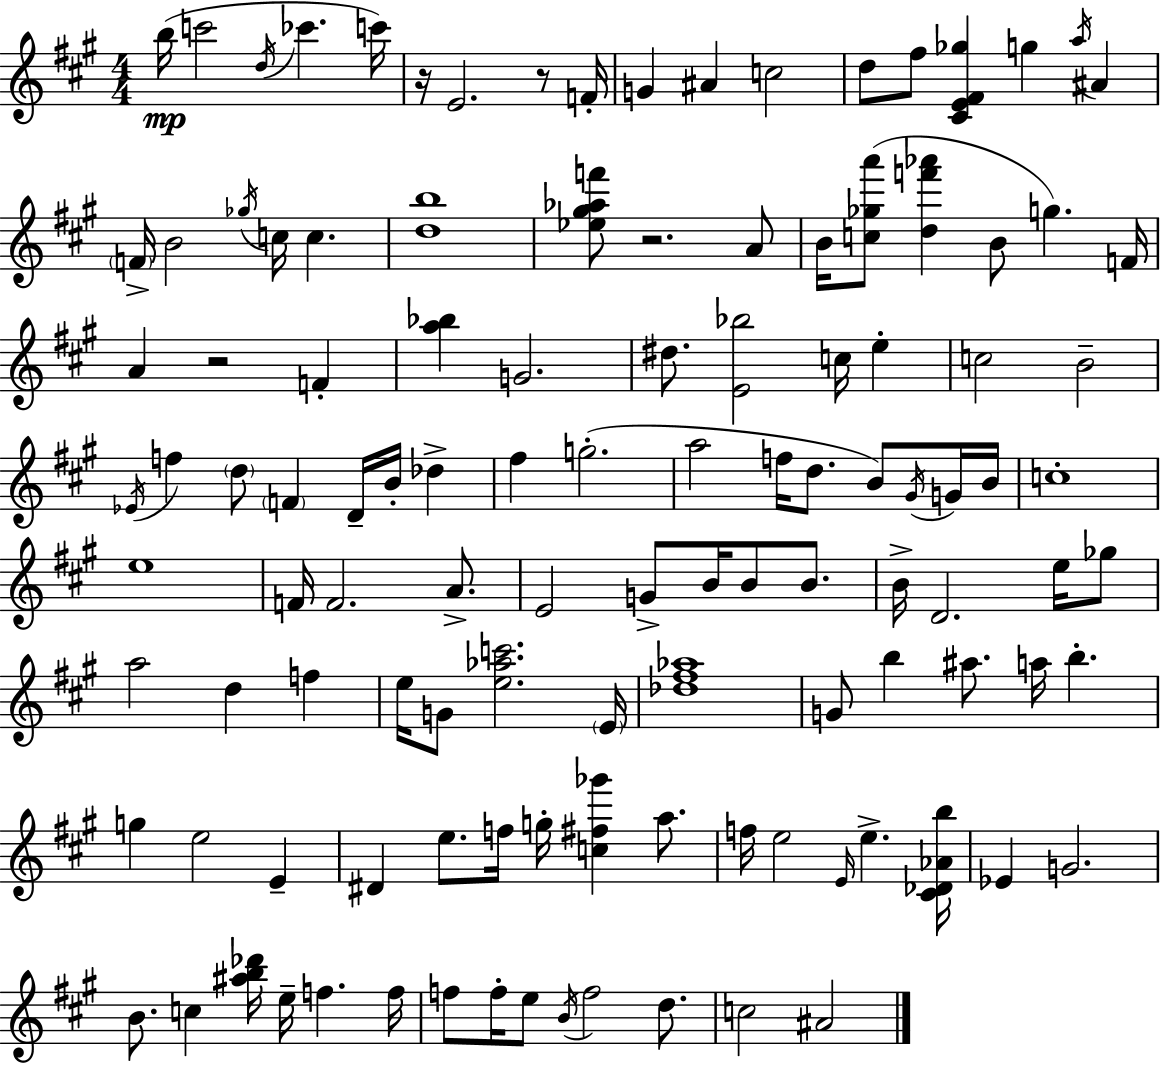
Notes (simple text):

B5/s C6/h {D5/s} Cb6/q. C6/s R/s E4/h. R/e F4/s G4/q A#4/q C5/h D5/e F#5/e [C#4,E4,F#4,Gb5]/q G5/q {A5/s} A#4/q F4/s B4/h {Gb5/s} C5/s C5/q. [D5,B5]/w [Eb5,G#5,Ab5,F6]/e R/h. A4/e B4/s [C5,Gb5,A6]/e [D5,F6,Ab6]/q B4/e G5/q. F4/s A4/q R/h F4/q [A5,Bb5]/q G4/h. D#5/e. [E4,Bb5]/h C5/s E5/q C5/h B4/h {Eb4/s} F5/q D5/e F4/q D4/s B4/s Db5/q F#5/q G5/h. A5/h F5/s D5/e. B4/e {G#4/s} G4/s B4/s C5/w E5/w F4/s F4/h. A4/e. E4/h G4/e B4/s B4/e B4/e. B4/s D4/h. E5/s Gb5/e A5/h D5/q F5/q E5/s G4/e [E5,Ab5,C6]/h. E4/s [Db5,F#5,Ab5]/w G4/e B5/q A#5/e. A5/s B5/q. G5/q E5/h E4/q D#4/q E5/e. F5/s G5/s [C5,F#5,Gb6]/q A5/e. F5/s E5/h {E4/s} E5/q. [C#4,Db4,Ab4,B5]/s Eb4/q G4/h. B4/e. C5/q [A#5,B5,Db6]/s E5/s F5/q. F5/s F5/e F5/s E5/e {B4/s} F5/h D5/e. C5/h A#4/h